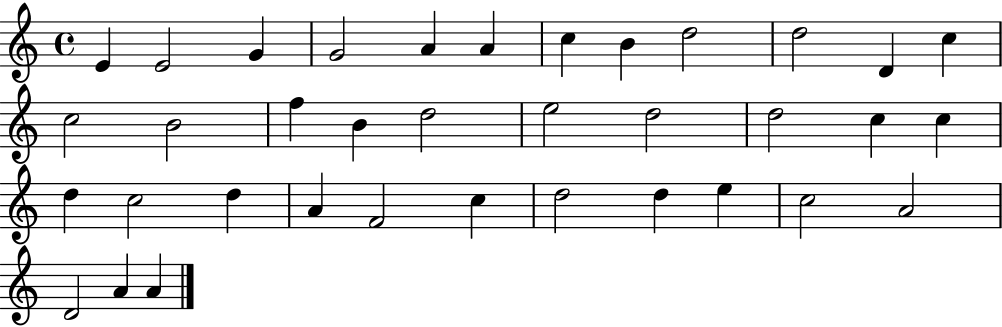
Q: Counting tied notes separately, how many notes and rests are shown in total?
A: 36